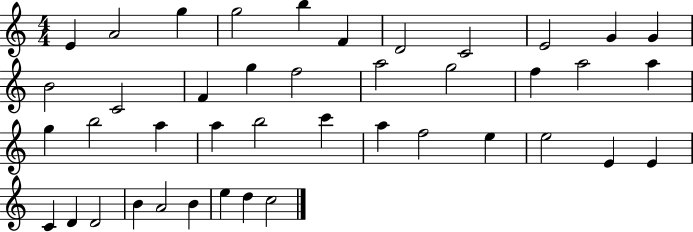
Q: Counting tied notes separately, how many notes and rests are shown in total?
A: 42